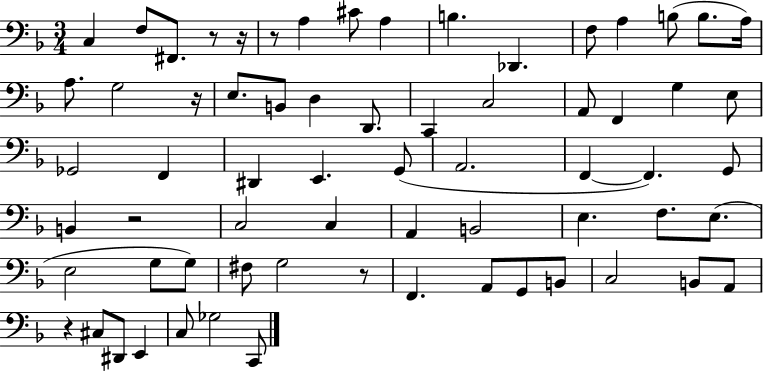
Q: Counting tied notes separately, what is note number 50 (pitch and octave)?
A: G2